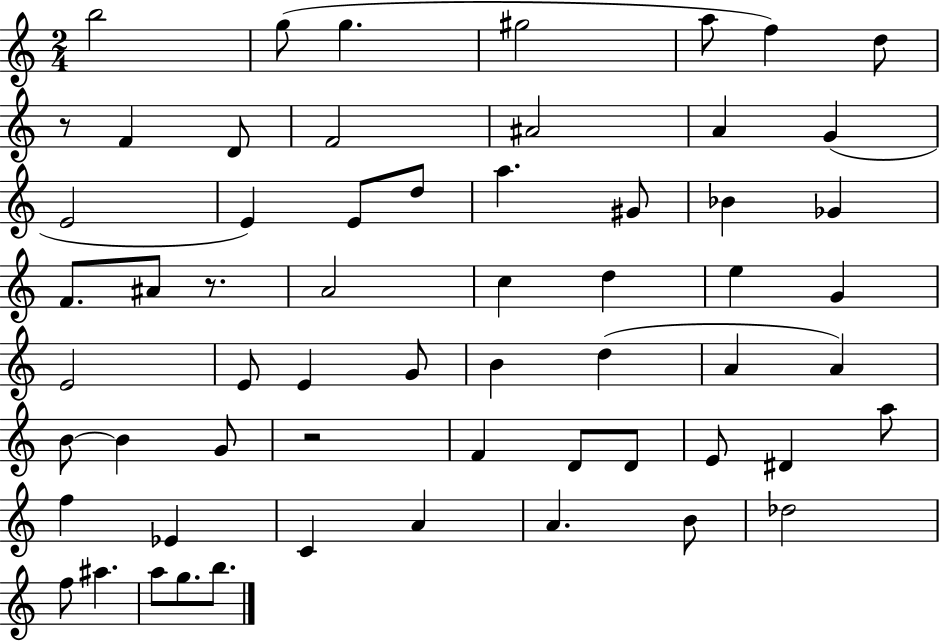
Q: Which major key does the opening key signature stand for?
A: C major